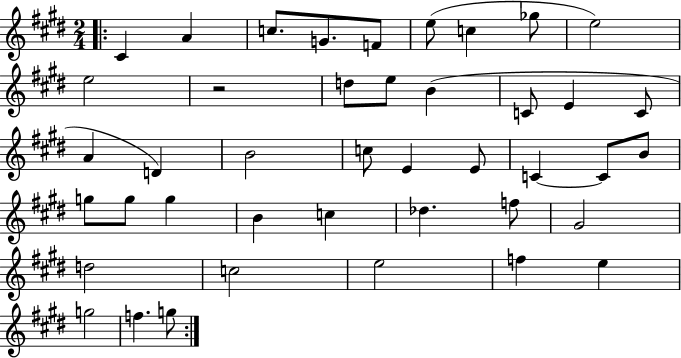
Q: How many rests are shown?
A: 1